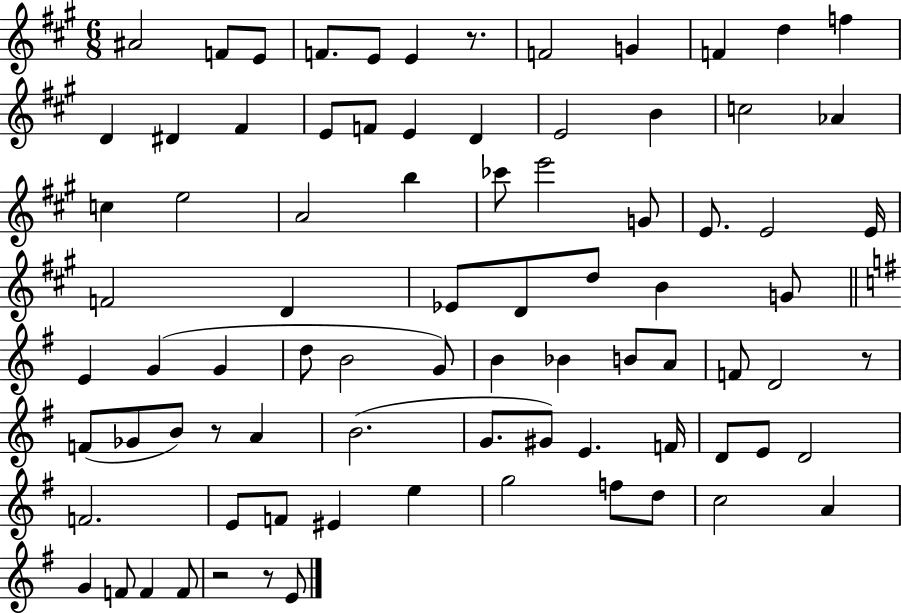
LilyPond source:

{
  \clef treble
  \numericTimeSignature
  \time 6/8
  \key a \major
  ais'2 f'8 e'8 | f'8. e'8 e'4 r8. | f'2 g'4 | f'4 d''4 f''4 | \break d'4 dis'4 fis'4 | e'8 f'8 e'4 d'4 | e'2 b'4 | c''2 aes'4 | \break c''4 e''2 | a'2 b''4 | ces'''8 e'''2 g'8 | e'8. e'2 e'16 | \break f'2 d'4 | ees'8 d'8 d''8 b'4 g'8 | \bar "||" \break \key g \major e'4 g'4( g'4 | d''8 b'2 g'8) | b'4 bes'4 b'8 a'8 | f'8 d'2 r8 | \break f'8( ges'8 b'8) r8 a'4 | b'2.( | g'8. gis'8) e'4. f'16 | d'8 e'8 d'2 | \break f'2. | e'8 f'8 eis'4 e''4 | g''2 f''8 d''8 | c''2 a'4 | \break g'4 f'8 f'4 f'8 | r2 r8 e'8 | \bar "|."
}